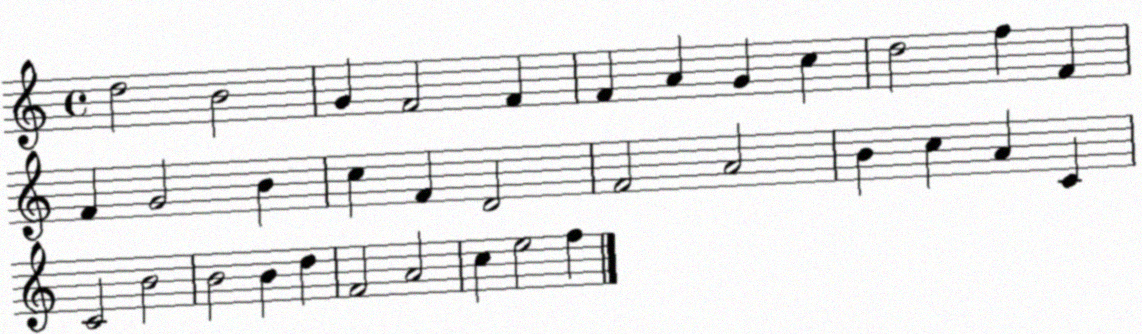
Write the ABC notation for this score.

X:1
T:
M:C
L:1/8
K:C
d4 B4 | G2 F4 F2 | F2 A2 G2 c2 | d4 f2 F2 |
F2 G4 B2 | c2 F2 D4 | F4 A4 | B2 c2 A2 C2 |
C4 B4 | B4 B2 d2 | F4 A4 | c2 e4 f2 |]